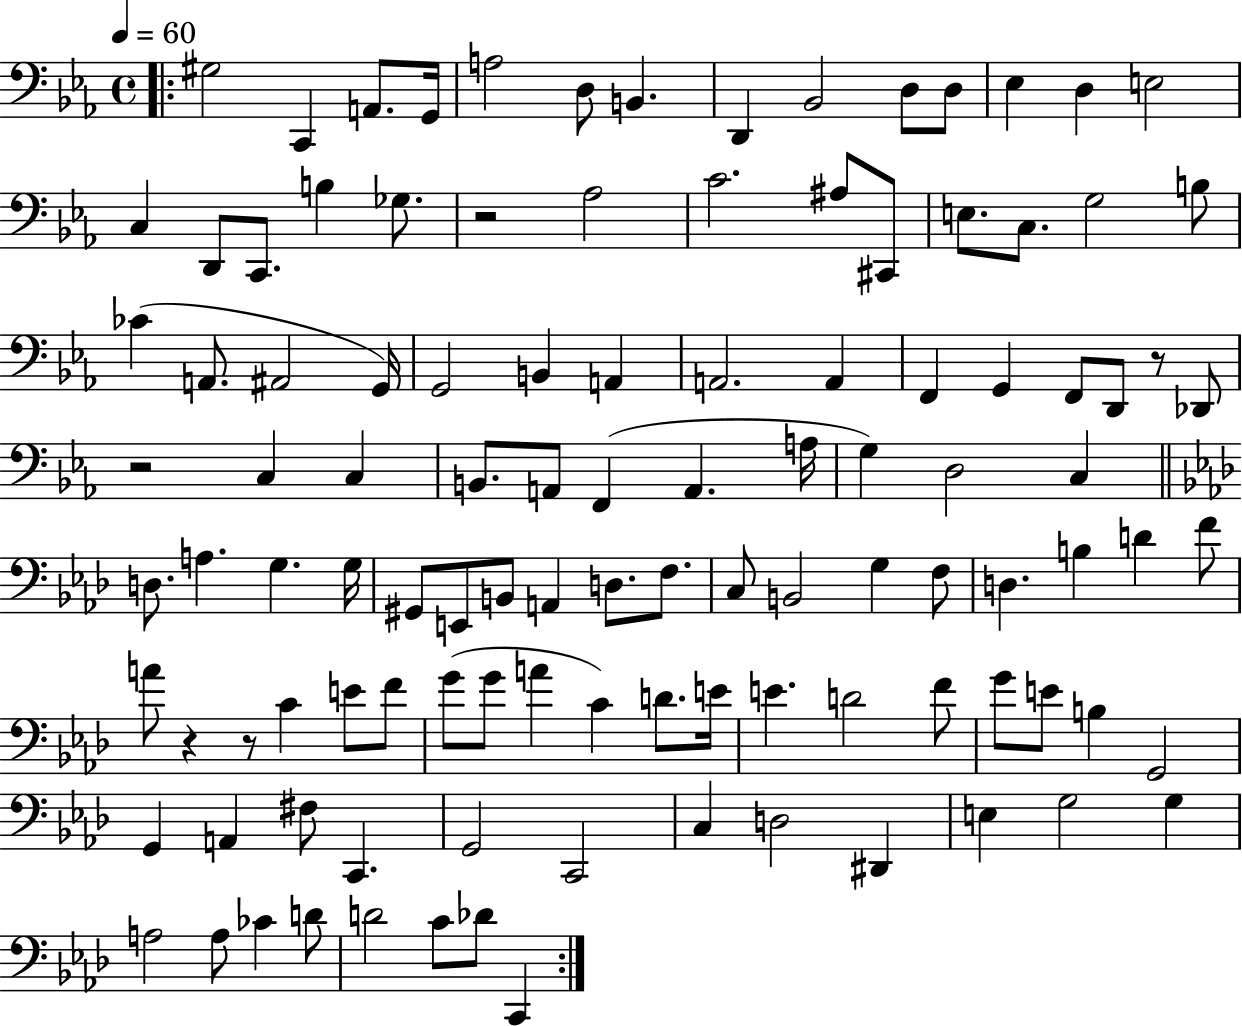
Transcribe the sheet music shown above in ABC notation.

X:1
T:
M:C
L:1/8
Q:1/4=60
K:Eb clef=bass
|: ^G,4 C,,2 =A,,3/2 =G,,/2 | =A,4 D, =B,,3 | D,,2 B,,4 D, D, | E,2 D,2 =E,4 |
C,2 D,, C,,3/2 =B,2 _G,3/2 | z4 A,4 | C6 ^A, ^C,, | =E,3/2 C,3/2 G,4 =B, |
(_C2 =A,,3/2 ^A,,4 G,,/2) | G,,4 =B,,2 =A,,2 | =A,,6 =A,,2 | F,,2 G,,2 F,, D,, z _D,, |
z4 C,2 C,2 | =B,,3/2 =A,, (F,,2 =A,,3 =A,/2 | G,2) D,4 C,2 ||
K:Fm clef=bass
=D,3/2 =A,3 G,3 G,/2 | ^G,, =E,, =B,, =A,,2 =D,3/2 F,3/2 | C, =B,,4 G,2 F, | =D,3 =B,2 =D2 F |
=A z2 z C2 =E F | (G G =A2 C2) =D3/2 =E/2 | =E3 =D4 F | G =E =B,2 G,,4 |
G,,2 =A,,2 ^F, C,,3 | G,,4 C,,4 | C,2 =D,4 ^D,,2 | =E,2 G,4 G,2 |
=A,4 =A, _C2 =D | =D4 C _D C,,2 :|